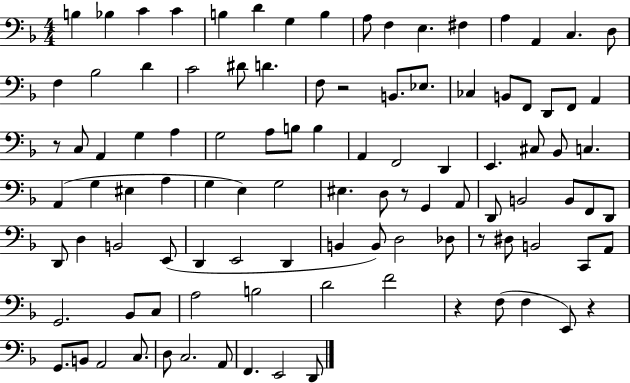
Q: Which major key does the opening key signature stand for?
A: F major